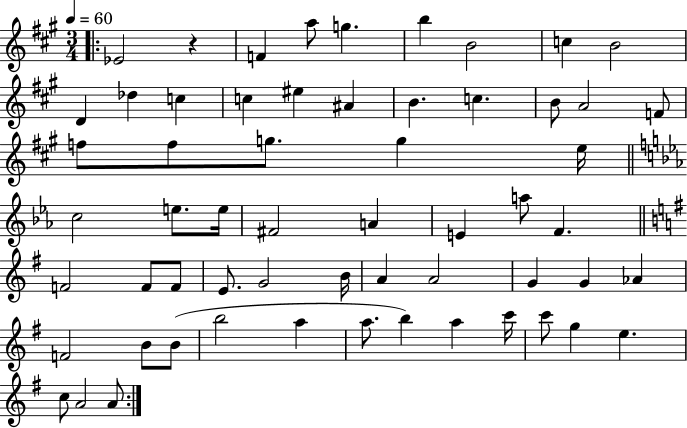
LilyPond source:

{
  \clef treble
  \numericTimeSignature
  \time 3/4
  \key a \major
  \tempo 4 = 60
  \repeat volta 2 { \bar ".|:" ees'2 r4 | f'4 a''8 g''4. | b''4 b'2 | c''4 b'2 | \break d'4 des''4 c''4 | c''4 eis''4 ais'4 | b'4. c''4. | b'8 a'2 f'8 | \break f''8 f''8 g''8. g''4 e''16 | \bar "||" \break \key ees \major c''2 e''8. e''16 | fis'2 a'4 | e'4 a''8 f'4. | \bar "||" \break \key g \major f'2 f'8 f'8 | e'8. g'2 b'16 | a'4 a'2 | g'4 g'4 aes'4 | \break f'2 b'8 b'8( | b''2 a''4 | a''8. b''4) a''4 c'''16 | c'''8 g''4 e''4. | \break c''8 a'2 a'8 | }
}